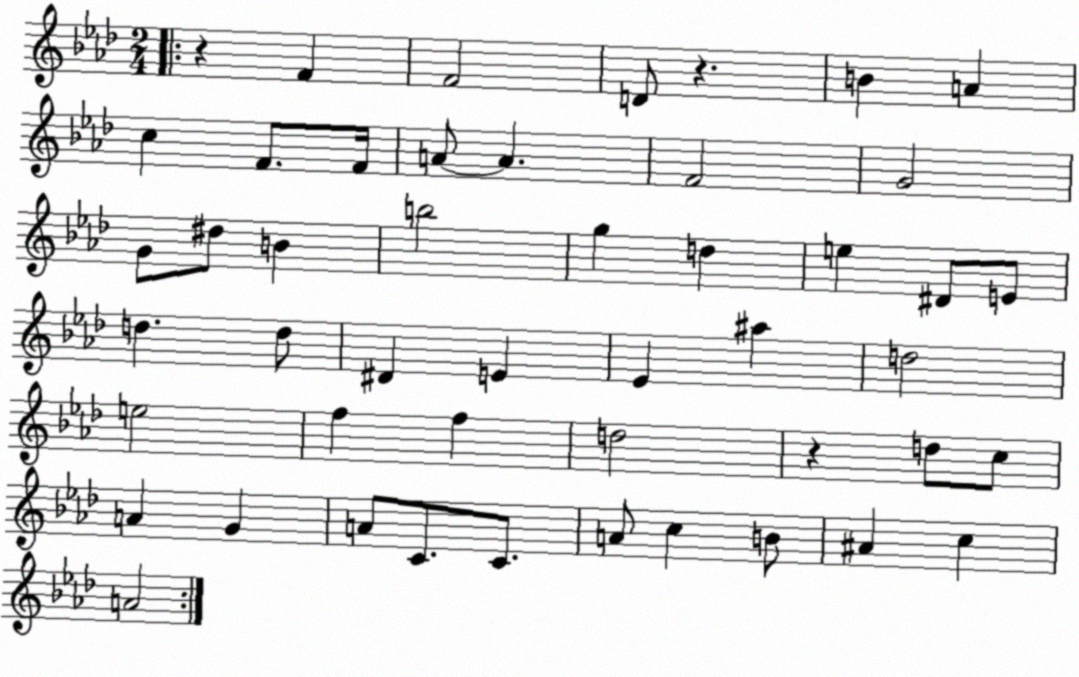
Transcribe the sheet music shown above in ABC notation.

X:1
T:
M:2/4
L:1/8
K:Ab
|: z2 F2 | F4 | =D z3 | =B2 =A2 |
c2 F3/2 F/2 | =A- =A3 | F4 | G4 |
G ^d =B2 | =b4 | g2 =d2 | =e2 ^D =E |
=d3 =d | ^D2 =E2 | E2 ^a2 | =d4 |
=e4 | f2 f2 | =d4 | z2 =d c |
=A2 G2 | =A C3/2 C3/2 | =A c2 =B | ^A2 c2 |
=A4 :|